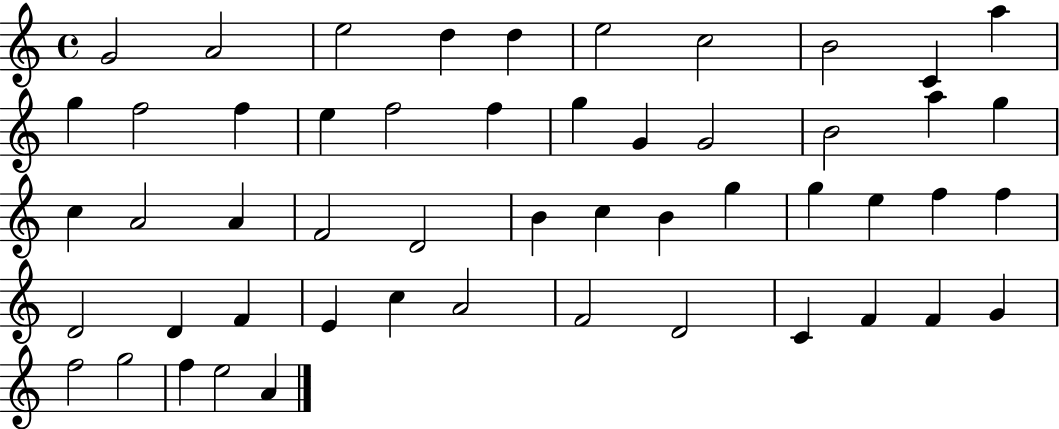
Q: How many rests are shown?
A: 0